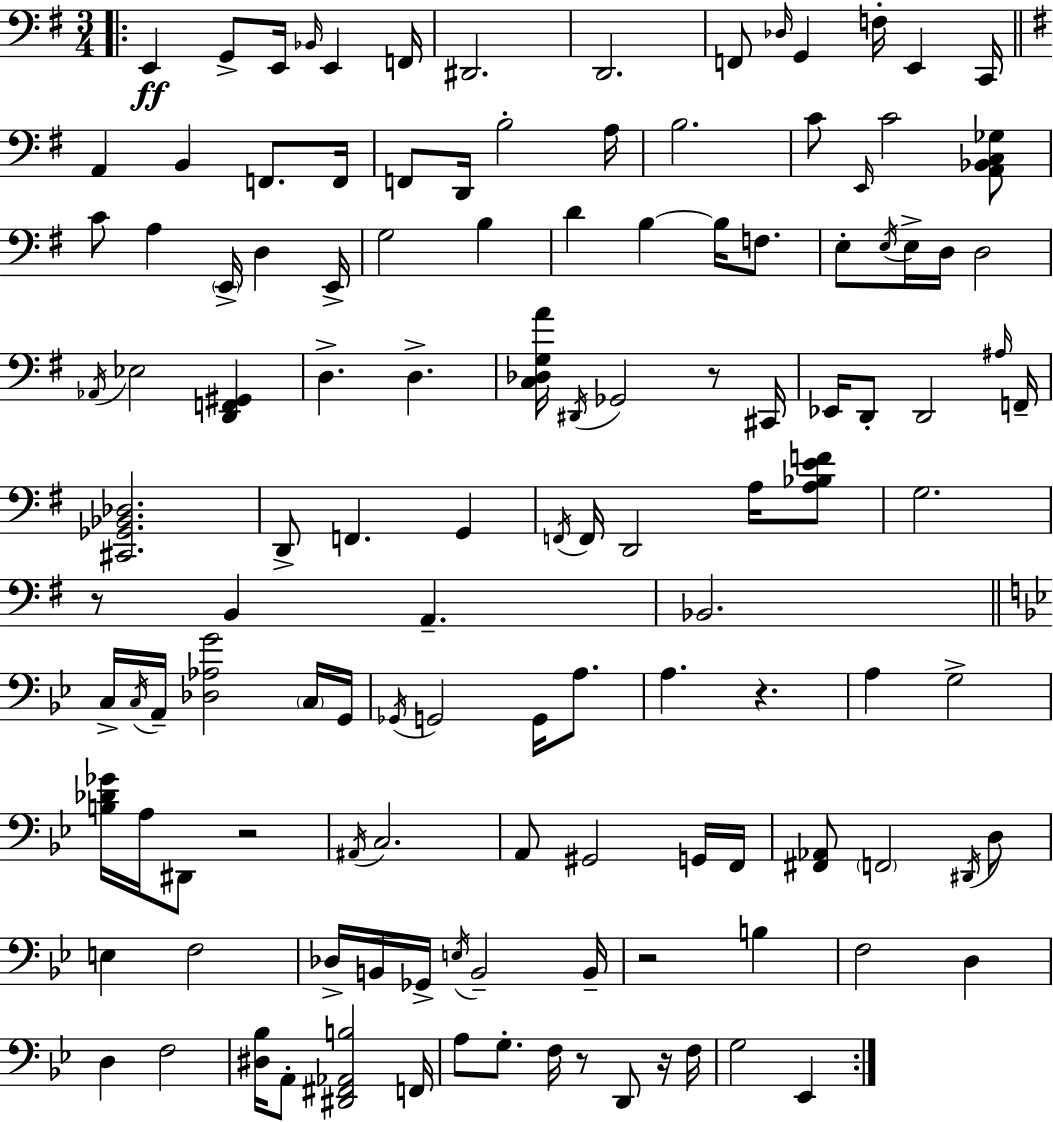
X:1
T:
M:3/4
L:1/8
K:Em clef=bass
|: !ff!E,,2 !accent!G,, E,,/2 {_B,,/2} E,,2 =F,,/2 | ^D,,6 | D,,6 | =F,, {_D,/2} G,,2 .=F,/2 E,,2 C,,/2 ||
K:Em clef=bass
A,,2 B,,2 =F,,3/2 =F,,/2 | =F,, D,,/2 .B,4 A,/2 | B,6 | C {E,,/2} C4 [A,,_B,,C,_G,] |
C A,2 !accent!E,,/2 D,2 !accent!E,,/2 | G,4 B,2 | D2 B,2- B,/2 =F,3/2 | .E, {/E,/2} !accent!E,/2 D,/2 D,4 |
{/_A,,/2} _E,4 [D,,=F,,^G,,]2 | !accent!D,3 !accent!D,3 | [C,_D,G,A]/2 {/^D,,/2} _G,,4 z ^C,,/2 | _E,,/2 .D,, D,,4 {^A,/2} !tenuto!=F,,/2 |
[^C,,_G,,_B,,_D,]6 | !accent!D,, =F,,3 G,,2 | {/=F,,/2} =F,,/2 D,,4 A,/2 [A,_B,E=F] | G,6 |
z B,,2 !tenuto!A,,3 | _B,,6 ||
K:Bb clef=bass
!accent!C,/2 {/C,/2} !tenuto!A,,/2 [_D,_A,G]4 C,/2 G,,/2 | {/_G,,/2} =G,,4 =G,,/2 A,3/2 | A,3 z3 | A,2 !accent!G,4 |
[=B,_D_G]/2 A,/2 ^D,, z4 | {/^A,,/2} C,6 | A,, ^G,,4 =G,,/2 F,,/2 | [^F,,_A,,] =F,,4 {/^D,,/2} =D, |
=E,2 F,4 | !accent!_D,/2 =B,,/2 !accent!_G,,/2 {/=E,/2} !tenuto!=B,,4 !tenuto!=B,,/2 | z4 =B,2 | F,4 D,2 |
D,2 F,4 | [^D,B,]/2 .A,, [^D,,^F,,_A,,=B,]4 =F,,/2 | A, .G,3/2 F,/2 z D,, z/2 F,/2 | G,4 E,,2 :|